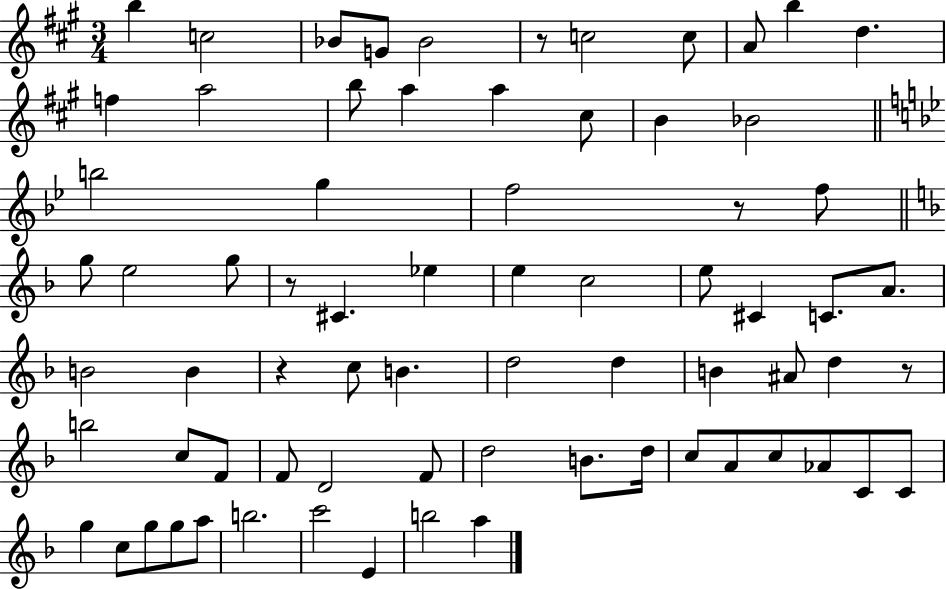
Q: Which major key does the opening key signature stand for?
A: A major